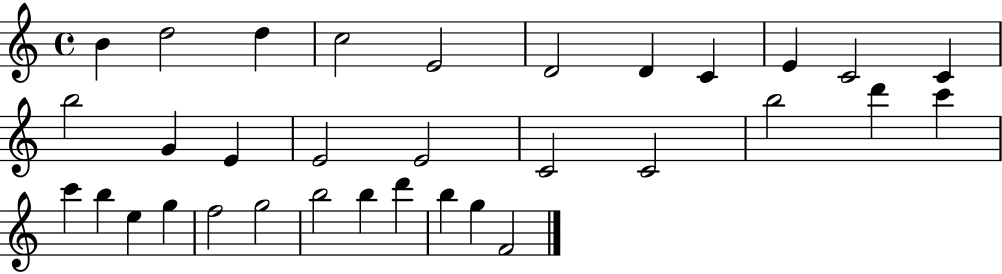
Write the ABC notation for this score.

X:1
T:
M:C
L:1/8
K:C
B2 d4 d2 | c4 E4 | D4 D2 C2 | E2 C4 C2 |
b4 G2 E2 | E4 E4 | C4 C4 | b4 d'2 c'2 |
c'2 b2 e2 g2 | f4 g4 | b4 b2 d'2 | b2 g2 F4 |]